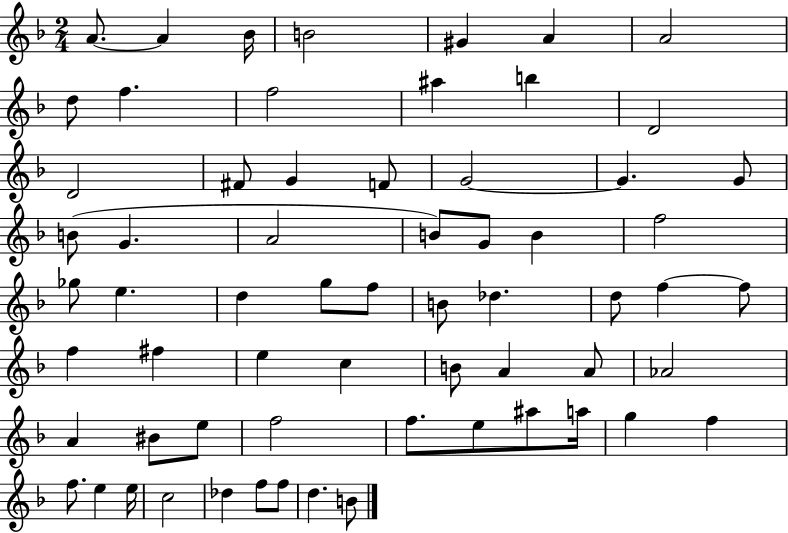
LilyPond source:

{
  \clef treble
  \numericTimeSignature
  \time 2/4
  \key f \major
  a'8.~ a'4 bes'16 | b'2 | gis'4 a'4 | a'2 | \break d''8 f''4. | f''2 | ais''4 b''4 | d'2 | \break d'2 | fis'8 g'4 f'8 | g'2~ | g'4. g'8 | \break b'8( g'4. | a'2 | b'8) g'8 b'4 | f''2 | \break ges''8 e''4. | d''4 g''8 f''8 | b'8 des''4. | d''8 f''4~ f''8 | \break f''4 fis''4 | e''4 c''4 | b'8 a'4 a'8 | aes'2 | \break a'4 bis'8 e''8 | f''2 | f''8. e''8 ais''8 a''16 | g''4 f''4 | \break f''8. e''4 e''16 | c''2 | des''4 f''8 f''8 | d''4. b'8 | \break \bar "|."
}